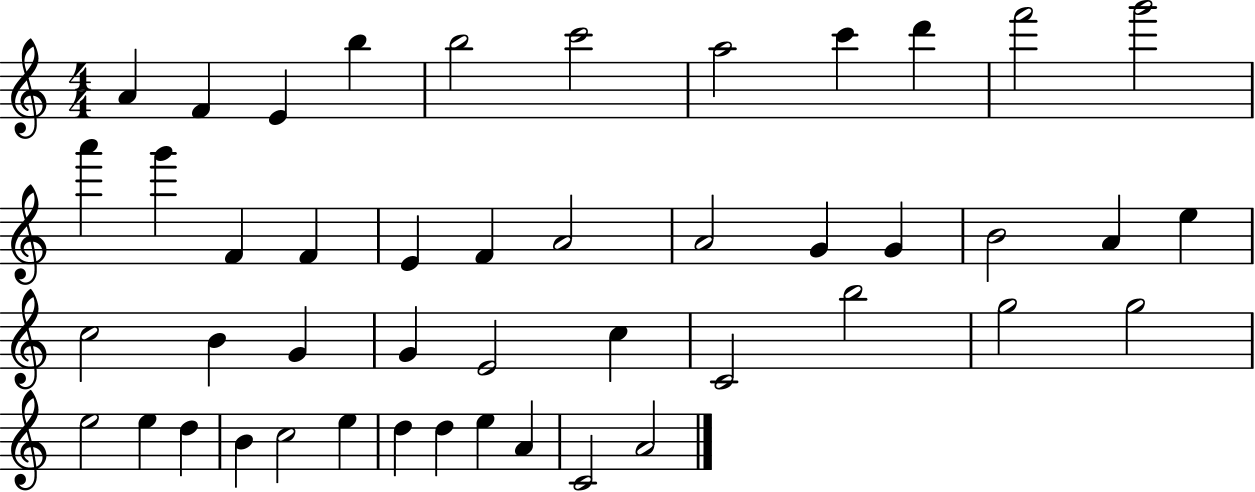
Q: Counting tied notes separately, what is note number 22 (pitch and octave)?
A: B4